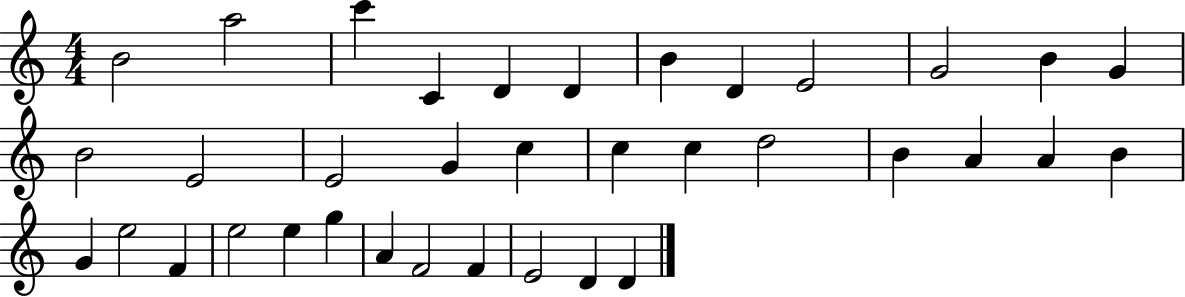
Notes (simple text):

B4/h A5/h C6/q C4/q D4/q D4/q B4/q D4/q E4/h G4/h B4/q G4/q B4/h E4/h E4/h G4/q C5/q C5/q C5/q D5/h B4/q A4/q A4/q B4/q G4/q E5/h F4/q E5/h E5/q G5/q A4/q F4/h F4/q E4/h D4/q D4/q